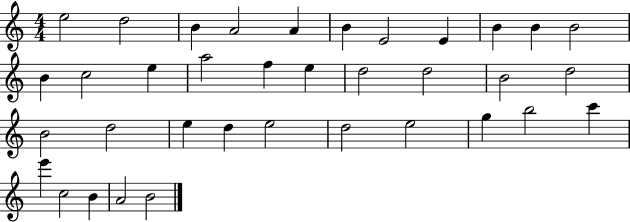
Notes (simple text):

E5/h D5/h B4/q A4/h A4/q B4/q E4/h E4/q B4/q B4/q B4/h B4/q C5/h E5/q A5/h F5/q E5/q D5/h D5/h B4/h D5/h B4/h D5/h E5/q D5/q E5/h D5/h E5/h G5/q B5/h C6/q E6/q C5/h B4/q A4/h B4/h